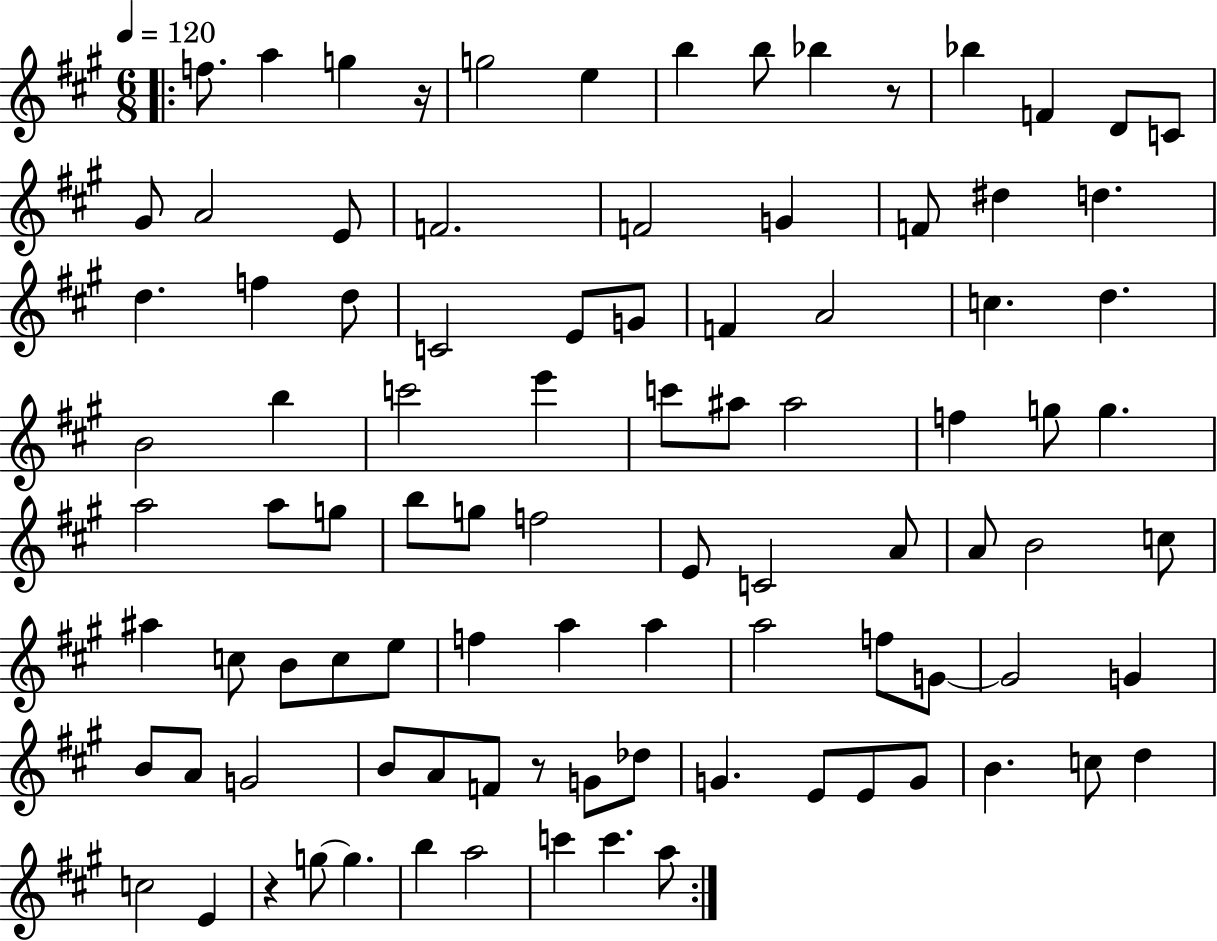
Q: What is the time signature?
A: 6/8